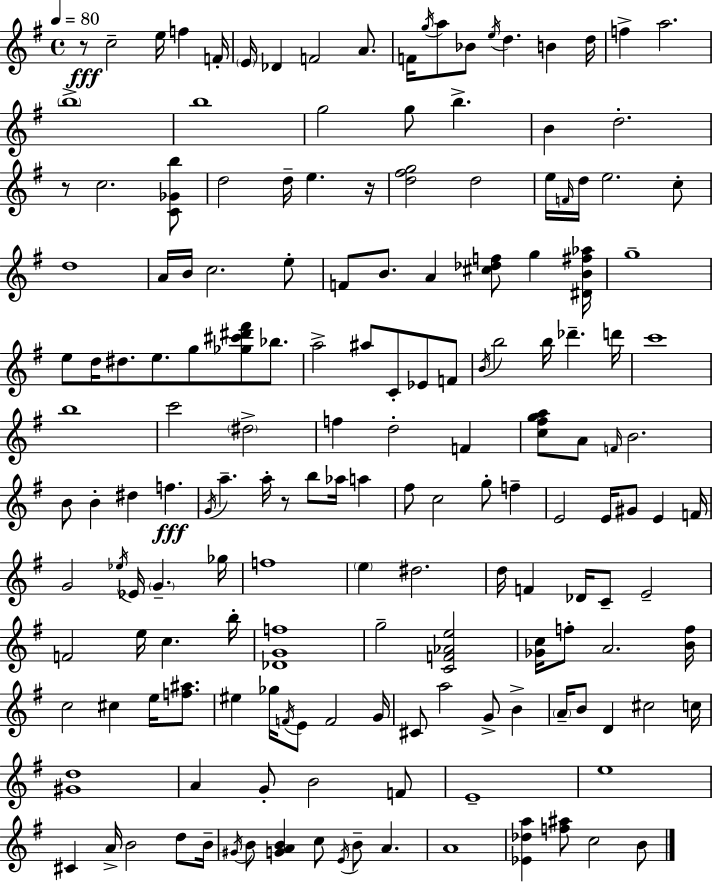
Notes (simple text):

R/e C5/h E5/s F5/q F4/s E4/s Db4/q F4/h A4/e. F4/s {G5/s} A5/e Bb4/e {E5/s} D5/q. B4/q D5/s F5/q A5/h. B5/w B5/w G5/h G5/e B5/q. B4/q D5/h. R/e C5/h. [C4,Gb4,B5]/e D5/h D5/s E5/q. R/s [D5,F#5,G5]/h D5/h E5/s {F4/s} D5/s E5/h. C5/e D5/w A4/s B4/s C5/h. E5/e F4/e B4/e. A4/q [C#5,Db5,F5]/e G5/q [D#4,B4,F#5,Ab5]/s G5/w E5/e D5/s D#5/e. E5/e. G5/e [Gb5,C#6,D#6,F#6]/e Bb5/e. A5/h A#5/e C4/e Eb4/e F4/e {B4/s} B5/h B5/s Db6/q. D6/s C6/w B5/w C6/h D#5/h F5/q D5/h F4/q [C5,F#5,G5,A5]/e A4/e {F4/s} B4/h. B4/e B4/q D#5/q F5/q. {G4/s} A5/q. A5/s R/e B5/e Ab5/s A5/q F#5/e C5/h G5/e F5/q E4/h E4/s G#4/e E4/q F4/s G4/h {Eb5/s} Eb4/s G4/q. Gb5/s F5/w E5/q D#5/h. D5/s F4/q Db4/s C4/e E4/h F4/h E5/s C5/q. B5/s [Db4,G4,F5]/w G5/h [C4,F4,Ab4,E5]/h [Gb4,C5]/s F5/e A4/h. [B4,F5]/s C5/h C#5/q E5/s [F5,A#5]/e. E#5/q Gb5/s {F4/s} E4/e F4/h G4/s C#4/e A5/h G4/e B4/q A4/s B4/e D4/q C#5/h C5/s [G#4,D5]/w A4/q G4/e B4/h F4/e E4/w E5/w C#4/q A4/s B4/h D5/e B4/s {G#4/s} B4/e [G4,A4,B4]/q C5/e {E4/s} B4/e A4/q. A4/w [Eb4,Db5,A5]/q [F5,A#5]/e C5/h B4/e